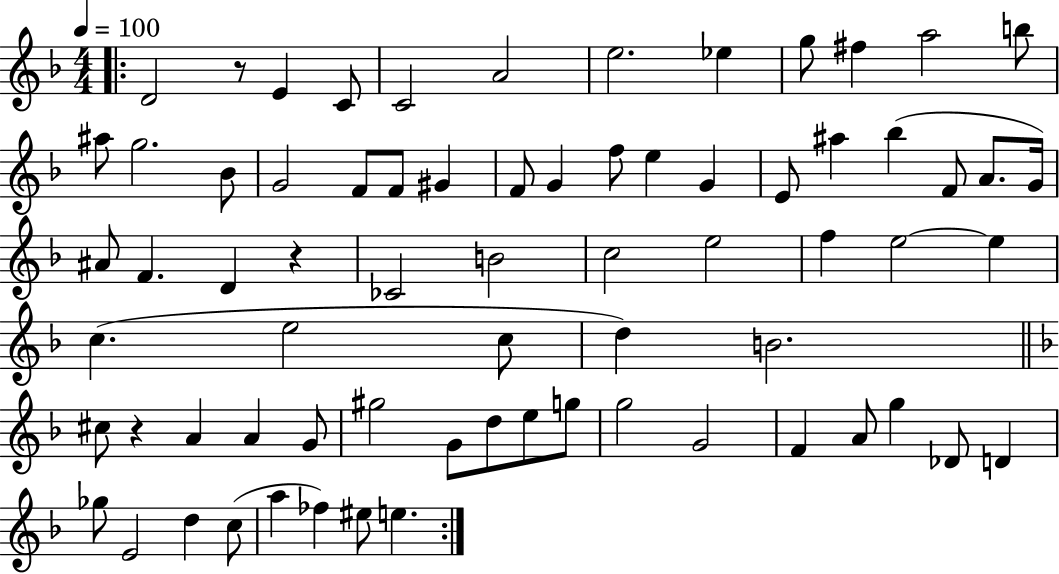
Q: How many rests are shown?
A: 3